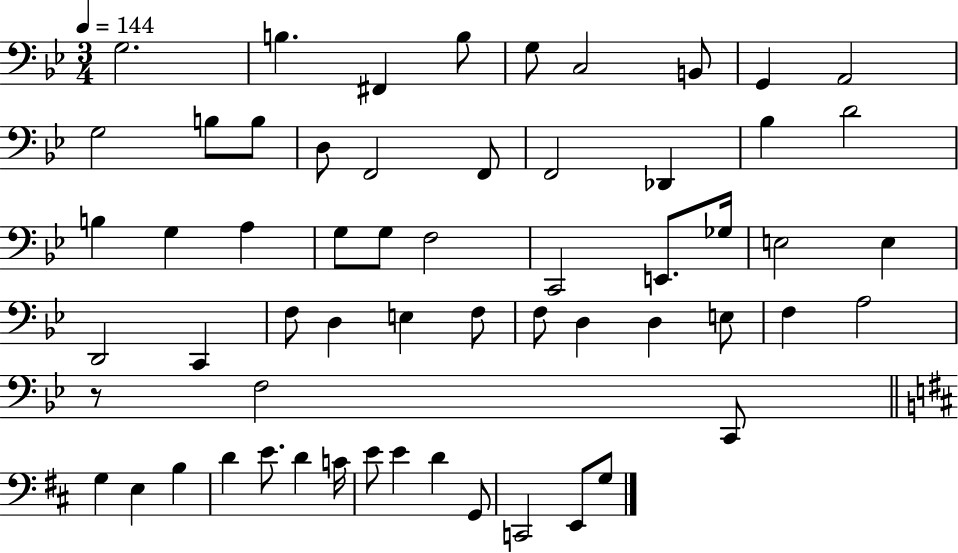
{
  \clef bass
  \numericTimeSignature
  \time 3/4
  \key bes \major
  \tempo 4 = 144
  g2. | b4. fis,4 b8 | g8 c2 b,8 | g,4 a,2 | \break g2 b8 b8 | d8 f,2 f,8 | f,2 des,4 | bes4 d'2 | \break b4 g4 a4 | g8 g8 f2 | c,2 e,8. ges16 | e2 e4 | \break d,2 c,4 | f8 d4 e4 f8 | f8 d4 d4 e8 | f4 a2 | \break r8 f2 c,8 | \bar "||" \break \key d \major g4 e4 b4 | d'4 e'8. d'4 c'16 | e'8 e'4 d'4 g,8 | c,2 e,8 g8 | \break \bar "|."
}